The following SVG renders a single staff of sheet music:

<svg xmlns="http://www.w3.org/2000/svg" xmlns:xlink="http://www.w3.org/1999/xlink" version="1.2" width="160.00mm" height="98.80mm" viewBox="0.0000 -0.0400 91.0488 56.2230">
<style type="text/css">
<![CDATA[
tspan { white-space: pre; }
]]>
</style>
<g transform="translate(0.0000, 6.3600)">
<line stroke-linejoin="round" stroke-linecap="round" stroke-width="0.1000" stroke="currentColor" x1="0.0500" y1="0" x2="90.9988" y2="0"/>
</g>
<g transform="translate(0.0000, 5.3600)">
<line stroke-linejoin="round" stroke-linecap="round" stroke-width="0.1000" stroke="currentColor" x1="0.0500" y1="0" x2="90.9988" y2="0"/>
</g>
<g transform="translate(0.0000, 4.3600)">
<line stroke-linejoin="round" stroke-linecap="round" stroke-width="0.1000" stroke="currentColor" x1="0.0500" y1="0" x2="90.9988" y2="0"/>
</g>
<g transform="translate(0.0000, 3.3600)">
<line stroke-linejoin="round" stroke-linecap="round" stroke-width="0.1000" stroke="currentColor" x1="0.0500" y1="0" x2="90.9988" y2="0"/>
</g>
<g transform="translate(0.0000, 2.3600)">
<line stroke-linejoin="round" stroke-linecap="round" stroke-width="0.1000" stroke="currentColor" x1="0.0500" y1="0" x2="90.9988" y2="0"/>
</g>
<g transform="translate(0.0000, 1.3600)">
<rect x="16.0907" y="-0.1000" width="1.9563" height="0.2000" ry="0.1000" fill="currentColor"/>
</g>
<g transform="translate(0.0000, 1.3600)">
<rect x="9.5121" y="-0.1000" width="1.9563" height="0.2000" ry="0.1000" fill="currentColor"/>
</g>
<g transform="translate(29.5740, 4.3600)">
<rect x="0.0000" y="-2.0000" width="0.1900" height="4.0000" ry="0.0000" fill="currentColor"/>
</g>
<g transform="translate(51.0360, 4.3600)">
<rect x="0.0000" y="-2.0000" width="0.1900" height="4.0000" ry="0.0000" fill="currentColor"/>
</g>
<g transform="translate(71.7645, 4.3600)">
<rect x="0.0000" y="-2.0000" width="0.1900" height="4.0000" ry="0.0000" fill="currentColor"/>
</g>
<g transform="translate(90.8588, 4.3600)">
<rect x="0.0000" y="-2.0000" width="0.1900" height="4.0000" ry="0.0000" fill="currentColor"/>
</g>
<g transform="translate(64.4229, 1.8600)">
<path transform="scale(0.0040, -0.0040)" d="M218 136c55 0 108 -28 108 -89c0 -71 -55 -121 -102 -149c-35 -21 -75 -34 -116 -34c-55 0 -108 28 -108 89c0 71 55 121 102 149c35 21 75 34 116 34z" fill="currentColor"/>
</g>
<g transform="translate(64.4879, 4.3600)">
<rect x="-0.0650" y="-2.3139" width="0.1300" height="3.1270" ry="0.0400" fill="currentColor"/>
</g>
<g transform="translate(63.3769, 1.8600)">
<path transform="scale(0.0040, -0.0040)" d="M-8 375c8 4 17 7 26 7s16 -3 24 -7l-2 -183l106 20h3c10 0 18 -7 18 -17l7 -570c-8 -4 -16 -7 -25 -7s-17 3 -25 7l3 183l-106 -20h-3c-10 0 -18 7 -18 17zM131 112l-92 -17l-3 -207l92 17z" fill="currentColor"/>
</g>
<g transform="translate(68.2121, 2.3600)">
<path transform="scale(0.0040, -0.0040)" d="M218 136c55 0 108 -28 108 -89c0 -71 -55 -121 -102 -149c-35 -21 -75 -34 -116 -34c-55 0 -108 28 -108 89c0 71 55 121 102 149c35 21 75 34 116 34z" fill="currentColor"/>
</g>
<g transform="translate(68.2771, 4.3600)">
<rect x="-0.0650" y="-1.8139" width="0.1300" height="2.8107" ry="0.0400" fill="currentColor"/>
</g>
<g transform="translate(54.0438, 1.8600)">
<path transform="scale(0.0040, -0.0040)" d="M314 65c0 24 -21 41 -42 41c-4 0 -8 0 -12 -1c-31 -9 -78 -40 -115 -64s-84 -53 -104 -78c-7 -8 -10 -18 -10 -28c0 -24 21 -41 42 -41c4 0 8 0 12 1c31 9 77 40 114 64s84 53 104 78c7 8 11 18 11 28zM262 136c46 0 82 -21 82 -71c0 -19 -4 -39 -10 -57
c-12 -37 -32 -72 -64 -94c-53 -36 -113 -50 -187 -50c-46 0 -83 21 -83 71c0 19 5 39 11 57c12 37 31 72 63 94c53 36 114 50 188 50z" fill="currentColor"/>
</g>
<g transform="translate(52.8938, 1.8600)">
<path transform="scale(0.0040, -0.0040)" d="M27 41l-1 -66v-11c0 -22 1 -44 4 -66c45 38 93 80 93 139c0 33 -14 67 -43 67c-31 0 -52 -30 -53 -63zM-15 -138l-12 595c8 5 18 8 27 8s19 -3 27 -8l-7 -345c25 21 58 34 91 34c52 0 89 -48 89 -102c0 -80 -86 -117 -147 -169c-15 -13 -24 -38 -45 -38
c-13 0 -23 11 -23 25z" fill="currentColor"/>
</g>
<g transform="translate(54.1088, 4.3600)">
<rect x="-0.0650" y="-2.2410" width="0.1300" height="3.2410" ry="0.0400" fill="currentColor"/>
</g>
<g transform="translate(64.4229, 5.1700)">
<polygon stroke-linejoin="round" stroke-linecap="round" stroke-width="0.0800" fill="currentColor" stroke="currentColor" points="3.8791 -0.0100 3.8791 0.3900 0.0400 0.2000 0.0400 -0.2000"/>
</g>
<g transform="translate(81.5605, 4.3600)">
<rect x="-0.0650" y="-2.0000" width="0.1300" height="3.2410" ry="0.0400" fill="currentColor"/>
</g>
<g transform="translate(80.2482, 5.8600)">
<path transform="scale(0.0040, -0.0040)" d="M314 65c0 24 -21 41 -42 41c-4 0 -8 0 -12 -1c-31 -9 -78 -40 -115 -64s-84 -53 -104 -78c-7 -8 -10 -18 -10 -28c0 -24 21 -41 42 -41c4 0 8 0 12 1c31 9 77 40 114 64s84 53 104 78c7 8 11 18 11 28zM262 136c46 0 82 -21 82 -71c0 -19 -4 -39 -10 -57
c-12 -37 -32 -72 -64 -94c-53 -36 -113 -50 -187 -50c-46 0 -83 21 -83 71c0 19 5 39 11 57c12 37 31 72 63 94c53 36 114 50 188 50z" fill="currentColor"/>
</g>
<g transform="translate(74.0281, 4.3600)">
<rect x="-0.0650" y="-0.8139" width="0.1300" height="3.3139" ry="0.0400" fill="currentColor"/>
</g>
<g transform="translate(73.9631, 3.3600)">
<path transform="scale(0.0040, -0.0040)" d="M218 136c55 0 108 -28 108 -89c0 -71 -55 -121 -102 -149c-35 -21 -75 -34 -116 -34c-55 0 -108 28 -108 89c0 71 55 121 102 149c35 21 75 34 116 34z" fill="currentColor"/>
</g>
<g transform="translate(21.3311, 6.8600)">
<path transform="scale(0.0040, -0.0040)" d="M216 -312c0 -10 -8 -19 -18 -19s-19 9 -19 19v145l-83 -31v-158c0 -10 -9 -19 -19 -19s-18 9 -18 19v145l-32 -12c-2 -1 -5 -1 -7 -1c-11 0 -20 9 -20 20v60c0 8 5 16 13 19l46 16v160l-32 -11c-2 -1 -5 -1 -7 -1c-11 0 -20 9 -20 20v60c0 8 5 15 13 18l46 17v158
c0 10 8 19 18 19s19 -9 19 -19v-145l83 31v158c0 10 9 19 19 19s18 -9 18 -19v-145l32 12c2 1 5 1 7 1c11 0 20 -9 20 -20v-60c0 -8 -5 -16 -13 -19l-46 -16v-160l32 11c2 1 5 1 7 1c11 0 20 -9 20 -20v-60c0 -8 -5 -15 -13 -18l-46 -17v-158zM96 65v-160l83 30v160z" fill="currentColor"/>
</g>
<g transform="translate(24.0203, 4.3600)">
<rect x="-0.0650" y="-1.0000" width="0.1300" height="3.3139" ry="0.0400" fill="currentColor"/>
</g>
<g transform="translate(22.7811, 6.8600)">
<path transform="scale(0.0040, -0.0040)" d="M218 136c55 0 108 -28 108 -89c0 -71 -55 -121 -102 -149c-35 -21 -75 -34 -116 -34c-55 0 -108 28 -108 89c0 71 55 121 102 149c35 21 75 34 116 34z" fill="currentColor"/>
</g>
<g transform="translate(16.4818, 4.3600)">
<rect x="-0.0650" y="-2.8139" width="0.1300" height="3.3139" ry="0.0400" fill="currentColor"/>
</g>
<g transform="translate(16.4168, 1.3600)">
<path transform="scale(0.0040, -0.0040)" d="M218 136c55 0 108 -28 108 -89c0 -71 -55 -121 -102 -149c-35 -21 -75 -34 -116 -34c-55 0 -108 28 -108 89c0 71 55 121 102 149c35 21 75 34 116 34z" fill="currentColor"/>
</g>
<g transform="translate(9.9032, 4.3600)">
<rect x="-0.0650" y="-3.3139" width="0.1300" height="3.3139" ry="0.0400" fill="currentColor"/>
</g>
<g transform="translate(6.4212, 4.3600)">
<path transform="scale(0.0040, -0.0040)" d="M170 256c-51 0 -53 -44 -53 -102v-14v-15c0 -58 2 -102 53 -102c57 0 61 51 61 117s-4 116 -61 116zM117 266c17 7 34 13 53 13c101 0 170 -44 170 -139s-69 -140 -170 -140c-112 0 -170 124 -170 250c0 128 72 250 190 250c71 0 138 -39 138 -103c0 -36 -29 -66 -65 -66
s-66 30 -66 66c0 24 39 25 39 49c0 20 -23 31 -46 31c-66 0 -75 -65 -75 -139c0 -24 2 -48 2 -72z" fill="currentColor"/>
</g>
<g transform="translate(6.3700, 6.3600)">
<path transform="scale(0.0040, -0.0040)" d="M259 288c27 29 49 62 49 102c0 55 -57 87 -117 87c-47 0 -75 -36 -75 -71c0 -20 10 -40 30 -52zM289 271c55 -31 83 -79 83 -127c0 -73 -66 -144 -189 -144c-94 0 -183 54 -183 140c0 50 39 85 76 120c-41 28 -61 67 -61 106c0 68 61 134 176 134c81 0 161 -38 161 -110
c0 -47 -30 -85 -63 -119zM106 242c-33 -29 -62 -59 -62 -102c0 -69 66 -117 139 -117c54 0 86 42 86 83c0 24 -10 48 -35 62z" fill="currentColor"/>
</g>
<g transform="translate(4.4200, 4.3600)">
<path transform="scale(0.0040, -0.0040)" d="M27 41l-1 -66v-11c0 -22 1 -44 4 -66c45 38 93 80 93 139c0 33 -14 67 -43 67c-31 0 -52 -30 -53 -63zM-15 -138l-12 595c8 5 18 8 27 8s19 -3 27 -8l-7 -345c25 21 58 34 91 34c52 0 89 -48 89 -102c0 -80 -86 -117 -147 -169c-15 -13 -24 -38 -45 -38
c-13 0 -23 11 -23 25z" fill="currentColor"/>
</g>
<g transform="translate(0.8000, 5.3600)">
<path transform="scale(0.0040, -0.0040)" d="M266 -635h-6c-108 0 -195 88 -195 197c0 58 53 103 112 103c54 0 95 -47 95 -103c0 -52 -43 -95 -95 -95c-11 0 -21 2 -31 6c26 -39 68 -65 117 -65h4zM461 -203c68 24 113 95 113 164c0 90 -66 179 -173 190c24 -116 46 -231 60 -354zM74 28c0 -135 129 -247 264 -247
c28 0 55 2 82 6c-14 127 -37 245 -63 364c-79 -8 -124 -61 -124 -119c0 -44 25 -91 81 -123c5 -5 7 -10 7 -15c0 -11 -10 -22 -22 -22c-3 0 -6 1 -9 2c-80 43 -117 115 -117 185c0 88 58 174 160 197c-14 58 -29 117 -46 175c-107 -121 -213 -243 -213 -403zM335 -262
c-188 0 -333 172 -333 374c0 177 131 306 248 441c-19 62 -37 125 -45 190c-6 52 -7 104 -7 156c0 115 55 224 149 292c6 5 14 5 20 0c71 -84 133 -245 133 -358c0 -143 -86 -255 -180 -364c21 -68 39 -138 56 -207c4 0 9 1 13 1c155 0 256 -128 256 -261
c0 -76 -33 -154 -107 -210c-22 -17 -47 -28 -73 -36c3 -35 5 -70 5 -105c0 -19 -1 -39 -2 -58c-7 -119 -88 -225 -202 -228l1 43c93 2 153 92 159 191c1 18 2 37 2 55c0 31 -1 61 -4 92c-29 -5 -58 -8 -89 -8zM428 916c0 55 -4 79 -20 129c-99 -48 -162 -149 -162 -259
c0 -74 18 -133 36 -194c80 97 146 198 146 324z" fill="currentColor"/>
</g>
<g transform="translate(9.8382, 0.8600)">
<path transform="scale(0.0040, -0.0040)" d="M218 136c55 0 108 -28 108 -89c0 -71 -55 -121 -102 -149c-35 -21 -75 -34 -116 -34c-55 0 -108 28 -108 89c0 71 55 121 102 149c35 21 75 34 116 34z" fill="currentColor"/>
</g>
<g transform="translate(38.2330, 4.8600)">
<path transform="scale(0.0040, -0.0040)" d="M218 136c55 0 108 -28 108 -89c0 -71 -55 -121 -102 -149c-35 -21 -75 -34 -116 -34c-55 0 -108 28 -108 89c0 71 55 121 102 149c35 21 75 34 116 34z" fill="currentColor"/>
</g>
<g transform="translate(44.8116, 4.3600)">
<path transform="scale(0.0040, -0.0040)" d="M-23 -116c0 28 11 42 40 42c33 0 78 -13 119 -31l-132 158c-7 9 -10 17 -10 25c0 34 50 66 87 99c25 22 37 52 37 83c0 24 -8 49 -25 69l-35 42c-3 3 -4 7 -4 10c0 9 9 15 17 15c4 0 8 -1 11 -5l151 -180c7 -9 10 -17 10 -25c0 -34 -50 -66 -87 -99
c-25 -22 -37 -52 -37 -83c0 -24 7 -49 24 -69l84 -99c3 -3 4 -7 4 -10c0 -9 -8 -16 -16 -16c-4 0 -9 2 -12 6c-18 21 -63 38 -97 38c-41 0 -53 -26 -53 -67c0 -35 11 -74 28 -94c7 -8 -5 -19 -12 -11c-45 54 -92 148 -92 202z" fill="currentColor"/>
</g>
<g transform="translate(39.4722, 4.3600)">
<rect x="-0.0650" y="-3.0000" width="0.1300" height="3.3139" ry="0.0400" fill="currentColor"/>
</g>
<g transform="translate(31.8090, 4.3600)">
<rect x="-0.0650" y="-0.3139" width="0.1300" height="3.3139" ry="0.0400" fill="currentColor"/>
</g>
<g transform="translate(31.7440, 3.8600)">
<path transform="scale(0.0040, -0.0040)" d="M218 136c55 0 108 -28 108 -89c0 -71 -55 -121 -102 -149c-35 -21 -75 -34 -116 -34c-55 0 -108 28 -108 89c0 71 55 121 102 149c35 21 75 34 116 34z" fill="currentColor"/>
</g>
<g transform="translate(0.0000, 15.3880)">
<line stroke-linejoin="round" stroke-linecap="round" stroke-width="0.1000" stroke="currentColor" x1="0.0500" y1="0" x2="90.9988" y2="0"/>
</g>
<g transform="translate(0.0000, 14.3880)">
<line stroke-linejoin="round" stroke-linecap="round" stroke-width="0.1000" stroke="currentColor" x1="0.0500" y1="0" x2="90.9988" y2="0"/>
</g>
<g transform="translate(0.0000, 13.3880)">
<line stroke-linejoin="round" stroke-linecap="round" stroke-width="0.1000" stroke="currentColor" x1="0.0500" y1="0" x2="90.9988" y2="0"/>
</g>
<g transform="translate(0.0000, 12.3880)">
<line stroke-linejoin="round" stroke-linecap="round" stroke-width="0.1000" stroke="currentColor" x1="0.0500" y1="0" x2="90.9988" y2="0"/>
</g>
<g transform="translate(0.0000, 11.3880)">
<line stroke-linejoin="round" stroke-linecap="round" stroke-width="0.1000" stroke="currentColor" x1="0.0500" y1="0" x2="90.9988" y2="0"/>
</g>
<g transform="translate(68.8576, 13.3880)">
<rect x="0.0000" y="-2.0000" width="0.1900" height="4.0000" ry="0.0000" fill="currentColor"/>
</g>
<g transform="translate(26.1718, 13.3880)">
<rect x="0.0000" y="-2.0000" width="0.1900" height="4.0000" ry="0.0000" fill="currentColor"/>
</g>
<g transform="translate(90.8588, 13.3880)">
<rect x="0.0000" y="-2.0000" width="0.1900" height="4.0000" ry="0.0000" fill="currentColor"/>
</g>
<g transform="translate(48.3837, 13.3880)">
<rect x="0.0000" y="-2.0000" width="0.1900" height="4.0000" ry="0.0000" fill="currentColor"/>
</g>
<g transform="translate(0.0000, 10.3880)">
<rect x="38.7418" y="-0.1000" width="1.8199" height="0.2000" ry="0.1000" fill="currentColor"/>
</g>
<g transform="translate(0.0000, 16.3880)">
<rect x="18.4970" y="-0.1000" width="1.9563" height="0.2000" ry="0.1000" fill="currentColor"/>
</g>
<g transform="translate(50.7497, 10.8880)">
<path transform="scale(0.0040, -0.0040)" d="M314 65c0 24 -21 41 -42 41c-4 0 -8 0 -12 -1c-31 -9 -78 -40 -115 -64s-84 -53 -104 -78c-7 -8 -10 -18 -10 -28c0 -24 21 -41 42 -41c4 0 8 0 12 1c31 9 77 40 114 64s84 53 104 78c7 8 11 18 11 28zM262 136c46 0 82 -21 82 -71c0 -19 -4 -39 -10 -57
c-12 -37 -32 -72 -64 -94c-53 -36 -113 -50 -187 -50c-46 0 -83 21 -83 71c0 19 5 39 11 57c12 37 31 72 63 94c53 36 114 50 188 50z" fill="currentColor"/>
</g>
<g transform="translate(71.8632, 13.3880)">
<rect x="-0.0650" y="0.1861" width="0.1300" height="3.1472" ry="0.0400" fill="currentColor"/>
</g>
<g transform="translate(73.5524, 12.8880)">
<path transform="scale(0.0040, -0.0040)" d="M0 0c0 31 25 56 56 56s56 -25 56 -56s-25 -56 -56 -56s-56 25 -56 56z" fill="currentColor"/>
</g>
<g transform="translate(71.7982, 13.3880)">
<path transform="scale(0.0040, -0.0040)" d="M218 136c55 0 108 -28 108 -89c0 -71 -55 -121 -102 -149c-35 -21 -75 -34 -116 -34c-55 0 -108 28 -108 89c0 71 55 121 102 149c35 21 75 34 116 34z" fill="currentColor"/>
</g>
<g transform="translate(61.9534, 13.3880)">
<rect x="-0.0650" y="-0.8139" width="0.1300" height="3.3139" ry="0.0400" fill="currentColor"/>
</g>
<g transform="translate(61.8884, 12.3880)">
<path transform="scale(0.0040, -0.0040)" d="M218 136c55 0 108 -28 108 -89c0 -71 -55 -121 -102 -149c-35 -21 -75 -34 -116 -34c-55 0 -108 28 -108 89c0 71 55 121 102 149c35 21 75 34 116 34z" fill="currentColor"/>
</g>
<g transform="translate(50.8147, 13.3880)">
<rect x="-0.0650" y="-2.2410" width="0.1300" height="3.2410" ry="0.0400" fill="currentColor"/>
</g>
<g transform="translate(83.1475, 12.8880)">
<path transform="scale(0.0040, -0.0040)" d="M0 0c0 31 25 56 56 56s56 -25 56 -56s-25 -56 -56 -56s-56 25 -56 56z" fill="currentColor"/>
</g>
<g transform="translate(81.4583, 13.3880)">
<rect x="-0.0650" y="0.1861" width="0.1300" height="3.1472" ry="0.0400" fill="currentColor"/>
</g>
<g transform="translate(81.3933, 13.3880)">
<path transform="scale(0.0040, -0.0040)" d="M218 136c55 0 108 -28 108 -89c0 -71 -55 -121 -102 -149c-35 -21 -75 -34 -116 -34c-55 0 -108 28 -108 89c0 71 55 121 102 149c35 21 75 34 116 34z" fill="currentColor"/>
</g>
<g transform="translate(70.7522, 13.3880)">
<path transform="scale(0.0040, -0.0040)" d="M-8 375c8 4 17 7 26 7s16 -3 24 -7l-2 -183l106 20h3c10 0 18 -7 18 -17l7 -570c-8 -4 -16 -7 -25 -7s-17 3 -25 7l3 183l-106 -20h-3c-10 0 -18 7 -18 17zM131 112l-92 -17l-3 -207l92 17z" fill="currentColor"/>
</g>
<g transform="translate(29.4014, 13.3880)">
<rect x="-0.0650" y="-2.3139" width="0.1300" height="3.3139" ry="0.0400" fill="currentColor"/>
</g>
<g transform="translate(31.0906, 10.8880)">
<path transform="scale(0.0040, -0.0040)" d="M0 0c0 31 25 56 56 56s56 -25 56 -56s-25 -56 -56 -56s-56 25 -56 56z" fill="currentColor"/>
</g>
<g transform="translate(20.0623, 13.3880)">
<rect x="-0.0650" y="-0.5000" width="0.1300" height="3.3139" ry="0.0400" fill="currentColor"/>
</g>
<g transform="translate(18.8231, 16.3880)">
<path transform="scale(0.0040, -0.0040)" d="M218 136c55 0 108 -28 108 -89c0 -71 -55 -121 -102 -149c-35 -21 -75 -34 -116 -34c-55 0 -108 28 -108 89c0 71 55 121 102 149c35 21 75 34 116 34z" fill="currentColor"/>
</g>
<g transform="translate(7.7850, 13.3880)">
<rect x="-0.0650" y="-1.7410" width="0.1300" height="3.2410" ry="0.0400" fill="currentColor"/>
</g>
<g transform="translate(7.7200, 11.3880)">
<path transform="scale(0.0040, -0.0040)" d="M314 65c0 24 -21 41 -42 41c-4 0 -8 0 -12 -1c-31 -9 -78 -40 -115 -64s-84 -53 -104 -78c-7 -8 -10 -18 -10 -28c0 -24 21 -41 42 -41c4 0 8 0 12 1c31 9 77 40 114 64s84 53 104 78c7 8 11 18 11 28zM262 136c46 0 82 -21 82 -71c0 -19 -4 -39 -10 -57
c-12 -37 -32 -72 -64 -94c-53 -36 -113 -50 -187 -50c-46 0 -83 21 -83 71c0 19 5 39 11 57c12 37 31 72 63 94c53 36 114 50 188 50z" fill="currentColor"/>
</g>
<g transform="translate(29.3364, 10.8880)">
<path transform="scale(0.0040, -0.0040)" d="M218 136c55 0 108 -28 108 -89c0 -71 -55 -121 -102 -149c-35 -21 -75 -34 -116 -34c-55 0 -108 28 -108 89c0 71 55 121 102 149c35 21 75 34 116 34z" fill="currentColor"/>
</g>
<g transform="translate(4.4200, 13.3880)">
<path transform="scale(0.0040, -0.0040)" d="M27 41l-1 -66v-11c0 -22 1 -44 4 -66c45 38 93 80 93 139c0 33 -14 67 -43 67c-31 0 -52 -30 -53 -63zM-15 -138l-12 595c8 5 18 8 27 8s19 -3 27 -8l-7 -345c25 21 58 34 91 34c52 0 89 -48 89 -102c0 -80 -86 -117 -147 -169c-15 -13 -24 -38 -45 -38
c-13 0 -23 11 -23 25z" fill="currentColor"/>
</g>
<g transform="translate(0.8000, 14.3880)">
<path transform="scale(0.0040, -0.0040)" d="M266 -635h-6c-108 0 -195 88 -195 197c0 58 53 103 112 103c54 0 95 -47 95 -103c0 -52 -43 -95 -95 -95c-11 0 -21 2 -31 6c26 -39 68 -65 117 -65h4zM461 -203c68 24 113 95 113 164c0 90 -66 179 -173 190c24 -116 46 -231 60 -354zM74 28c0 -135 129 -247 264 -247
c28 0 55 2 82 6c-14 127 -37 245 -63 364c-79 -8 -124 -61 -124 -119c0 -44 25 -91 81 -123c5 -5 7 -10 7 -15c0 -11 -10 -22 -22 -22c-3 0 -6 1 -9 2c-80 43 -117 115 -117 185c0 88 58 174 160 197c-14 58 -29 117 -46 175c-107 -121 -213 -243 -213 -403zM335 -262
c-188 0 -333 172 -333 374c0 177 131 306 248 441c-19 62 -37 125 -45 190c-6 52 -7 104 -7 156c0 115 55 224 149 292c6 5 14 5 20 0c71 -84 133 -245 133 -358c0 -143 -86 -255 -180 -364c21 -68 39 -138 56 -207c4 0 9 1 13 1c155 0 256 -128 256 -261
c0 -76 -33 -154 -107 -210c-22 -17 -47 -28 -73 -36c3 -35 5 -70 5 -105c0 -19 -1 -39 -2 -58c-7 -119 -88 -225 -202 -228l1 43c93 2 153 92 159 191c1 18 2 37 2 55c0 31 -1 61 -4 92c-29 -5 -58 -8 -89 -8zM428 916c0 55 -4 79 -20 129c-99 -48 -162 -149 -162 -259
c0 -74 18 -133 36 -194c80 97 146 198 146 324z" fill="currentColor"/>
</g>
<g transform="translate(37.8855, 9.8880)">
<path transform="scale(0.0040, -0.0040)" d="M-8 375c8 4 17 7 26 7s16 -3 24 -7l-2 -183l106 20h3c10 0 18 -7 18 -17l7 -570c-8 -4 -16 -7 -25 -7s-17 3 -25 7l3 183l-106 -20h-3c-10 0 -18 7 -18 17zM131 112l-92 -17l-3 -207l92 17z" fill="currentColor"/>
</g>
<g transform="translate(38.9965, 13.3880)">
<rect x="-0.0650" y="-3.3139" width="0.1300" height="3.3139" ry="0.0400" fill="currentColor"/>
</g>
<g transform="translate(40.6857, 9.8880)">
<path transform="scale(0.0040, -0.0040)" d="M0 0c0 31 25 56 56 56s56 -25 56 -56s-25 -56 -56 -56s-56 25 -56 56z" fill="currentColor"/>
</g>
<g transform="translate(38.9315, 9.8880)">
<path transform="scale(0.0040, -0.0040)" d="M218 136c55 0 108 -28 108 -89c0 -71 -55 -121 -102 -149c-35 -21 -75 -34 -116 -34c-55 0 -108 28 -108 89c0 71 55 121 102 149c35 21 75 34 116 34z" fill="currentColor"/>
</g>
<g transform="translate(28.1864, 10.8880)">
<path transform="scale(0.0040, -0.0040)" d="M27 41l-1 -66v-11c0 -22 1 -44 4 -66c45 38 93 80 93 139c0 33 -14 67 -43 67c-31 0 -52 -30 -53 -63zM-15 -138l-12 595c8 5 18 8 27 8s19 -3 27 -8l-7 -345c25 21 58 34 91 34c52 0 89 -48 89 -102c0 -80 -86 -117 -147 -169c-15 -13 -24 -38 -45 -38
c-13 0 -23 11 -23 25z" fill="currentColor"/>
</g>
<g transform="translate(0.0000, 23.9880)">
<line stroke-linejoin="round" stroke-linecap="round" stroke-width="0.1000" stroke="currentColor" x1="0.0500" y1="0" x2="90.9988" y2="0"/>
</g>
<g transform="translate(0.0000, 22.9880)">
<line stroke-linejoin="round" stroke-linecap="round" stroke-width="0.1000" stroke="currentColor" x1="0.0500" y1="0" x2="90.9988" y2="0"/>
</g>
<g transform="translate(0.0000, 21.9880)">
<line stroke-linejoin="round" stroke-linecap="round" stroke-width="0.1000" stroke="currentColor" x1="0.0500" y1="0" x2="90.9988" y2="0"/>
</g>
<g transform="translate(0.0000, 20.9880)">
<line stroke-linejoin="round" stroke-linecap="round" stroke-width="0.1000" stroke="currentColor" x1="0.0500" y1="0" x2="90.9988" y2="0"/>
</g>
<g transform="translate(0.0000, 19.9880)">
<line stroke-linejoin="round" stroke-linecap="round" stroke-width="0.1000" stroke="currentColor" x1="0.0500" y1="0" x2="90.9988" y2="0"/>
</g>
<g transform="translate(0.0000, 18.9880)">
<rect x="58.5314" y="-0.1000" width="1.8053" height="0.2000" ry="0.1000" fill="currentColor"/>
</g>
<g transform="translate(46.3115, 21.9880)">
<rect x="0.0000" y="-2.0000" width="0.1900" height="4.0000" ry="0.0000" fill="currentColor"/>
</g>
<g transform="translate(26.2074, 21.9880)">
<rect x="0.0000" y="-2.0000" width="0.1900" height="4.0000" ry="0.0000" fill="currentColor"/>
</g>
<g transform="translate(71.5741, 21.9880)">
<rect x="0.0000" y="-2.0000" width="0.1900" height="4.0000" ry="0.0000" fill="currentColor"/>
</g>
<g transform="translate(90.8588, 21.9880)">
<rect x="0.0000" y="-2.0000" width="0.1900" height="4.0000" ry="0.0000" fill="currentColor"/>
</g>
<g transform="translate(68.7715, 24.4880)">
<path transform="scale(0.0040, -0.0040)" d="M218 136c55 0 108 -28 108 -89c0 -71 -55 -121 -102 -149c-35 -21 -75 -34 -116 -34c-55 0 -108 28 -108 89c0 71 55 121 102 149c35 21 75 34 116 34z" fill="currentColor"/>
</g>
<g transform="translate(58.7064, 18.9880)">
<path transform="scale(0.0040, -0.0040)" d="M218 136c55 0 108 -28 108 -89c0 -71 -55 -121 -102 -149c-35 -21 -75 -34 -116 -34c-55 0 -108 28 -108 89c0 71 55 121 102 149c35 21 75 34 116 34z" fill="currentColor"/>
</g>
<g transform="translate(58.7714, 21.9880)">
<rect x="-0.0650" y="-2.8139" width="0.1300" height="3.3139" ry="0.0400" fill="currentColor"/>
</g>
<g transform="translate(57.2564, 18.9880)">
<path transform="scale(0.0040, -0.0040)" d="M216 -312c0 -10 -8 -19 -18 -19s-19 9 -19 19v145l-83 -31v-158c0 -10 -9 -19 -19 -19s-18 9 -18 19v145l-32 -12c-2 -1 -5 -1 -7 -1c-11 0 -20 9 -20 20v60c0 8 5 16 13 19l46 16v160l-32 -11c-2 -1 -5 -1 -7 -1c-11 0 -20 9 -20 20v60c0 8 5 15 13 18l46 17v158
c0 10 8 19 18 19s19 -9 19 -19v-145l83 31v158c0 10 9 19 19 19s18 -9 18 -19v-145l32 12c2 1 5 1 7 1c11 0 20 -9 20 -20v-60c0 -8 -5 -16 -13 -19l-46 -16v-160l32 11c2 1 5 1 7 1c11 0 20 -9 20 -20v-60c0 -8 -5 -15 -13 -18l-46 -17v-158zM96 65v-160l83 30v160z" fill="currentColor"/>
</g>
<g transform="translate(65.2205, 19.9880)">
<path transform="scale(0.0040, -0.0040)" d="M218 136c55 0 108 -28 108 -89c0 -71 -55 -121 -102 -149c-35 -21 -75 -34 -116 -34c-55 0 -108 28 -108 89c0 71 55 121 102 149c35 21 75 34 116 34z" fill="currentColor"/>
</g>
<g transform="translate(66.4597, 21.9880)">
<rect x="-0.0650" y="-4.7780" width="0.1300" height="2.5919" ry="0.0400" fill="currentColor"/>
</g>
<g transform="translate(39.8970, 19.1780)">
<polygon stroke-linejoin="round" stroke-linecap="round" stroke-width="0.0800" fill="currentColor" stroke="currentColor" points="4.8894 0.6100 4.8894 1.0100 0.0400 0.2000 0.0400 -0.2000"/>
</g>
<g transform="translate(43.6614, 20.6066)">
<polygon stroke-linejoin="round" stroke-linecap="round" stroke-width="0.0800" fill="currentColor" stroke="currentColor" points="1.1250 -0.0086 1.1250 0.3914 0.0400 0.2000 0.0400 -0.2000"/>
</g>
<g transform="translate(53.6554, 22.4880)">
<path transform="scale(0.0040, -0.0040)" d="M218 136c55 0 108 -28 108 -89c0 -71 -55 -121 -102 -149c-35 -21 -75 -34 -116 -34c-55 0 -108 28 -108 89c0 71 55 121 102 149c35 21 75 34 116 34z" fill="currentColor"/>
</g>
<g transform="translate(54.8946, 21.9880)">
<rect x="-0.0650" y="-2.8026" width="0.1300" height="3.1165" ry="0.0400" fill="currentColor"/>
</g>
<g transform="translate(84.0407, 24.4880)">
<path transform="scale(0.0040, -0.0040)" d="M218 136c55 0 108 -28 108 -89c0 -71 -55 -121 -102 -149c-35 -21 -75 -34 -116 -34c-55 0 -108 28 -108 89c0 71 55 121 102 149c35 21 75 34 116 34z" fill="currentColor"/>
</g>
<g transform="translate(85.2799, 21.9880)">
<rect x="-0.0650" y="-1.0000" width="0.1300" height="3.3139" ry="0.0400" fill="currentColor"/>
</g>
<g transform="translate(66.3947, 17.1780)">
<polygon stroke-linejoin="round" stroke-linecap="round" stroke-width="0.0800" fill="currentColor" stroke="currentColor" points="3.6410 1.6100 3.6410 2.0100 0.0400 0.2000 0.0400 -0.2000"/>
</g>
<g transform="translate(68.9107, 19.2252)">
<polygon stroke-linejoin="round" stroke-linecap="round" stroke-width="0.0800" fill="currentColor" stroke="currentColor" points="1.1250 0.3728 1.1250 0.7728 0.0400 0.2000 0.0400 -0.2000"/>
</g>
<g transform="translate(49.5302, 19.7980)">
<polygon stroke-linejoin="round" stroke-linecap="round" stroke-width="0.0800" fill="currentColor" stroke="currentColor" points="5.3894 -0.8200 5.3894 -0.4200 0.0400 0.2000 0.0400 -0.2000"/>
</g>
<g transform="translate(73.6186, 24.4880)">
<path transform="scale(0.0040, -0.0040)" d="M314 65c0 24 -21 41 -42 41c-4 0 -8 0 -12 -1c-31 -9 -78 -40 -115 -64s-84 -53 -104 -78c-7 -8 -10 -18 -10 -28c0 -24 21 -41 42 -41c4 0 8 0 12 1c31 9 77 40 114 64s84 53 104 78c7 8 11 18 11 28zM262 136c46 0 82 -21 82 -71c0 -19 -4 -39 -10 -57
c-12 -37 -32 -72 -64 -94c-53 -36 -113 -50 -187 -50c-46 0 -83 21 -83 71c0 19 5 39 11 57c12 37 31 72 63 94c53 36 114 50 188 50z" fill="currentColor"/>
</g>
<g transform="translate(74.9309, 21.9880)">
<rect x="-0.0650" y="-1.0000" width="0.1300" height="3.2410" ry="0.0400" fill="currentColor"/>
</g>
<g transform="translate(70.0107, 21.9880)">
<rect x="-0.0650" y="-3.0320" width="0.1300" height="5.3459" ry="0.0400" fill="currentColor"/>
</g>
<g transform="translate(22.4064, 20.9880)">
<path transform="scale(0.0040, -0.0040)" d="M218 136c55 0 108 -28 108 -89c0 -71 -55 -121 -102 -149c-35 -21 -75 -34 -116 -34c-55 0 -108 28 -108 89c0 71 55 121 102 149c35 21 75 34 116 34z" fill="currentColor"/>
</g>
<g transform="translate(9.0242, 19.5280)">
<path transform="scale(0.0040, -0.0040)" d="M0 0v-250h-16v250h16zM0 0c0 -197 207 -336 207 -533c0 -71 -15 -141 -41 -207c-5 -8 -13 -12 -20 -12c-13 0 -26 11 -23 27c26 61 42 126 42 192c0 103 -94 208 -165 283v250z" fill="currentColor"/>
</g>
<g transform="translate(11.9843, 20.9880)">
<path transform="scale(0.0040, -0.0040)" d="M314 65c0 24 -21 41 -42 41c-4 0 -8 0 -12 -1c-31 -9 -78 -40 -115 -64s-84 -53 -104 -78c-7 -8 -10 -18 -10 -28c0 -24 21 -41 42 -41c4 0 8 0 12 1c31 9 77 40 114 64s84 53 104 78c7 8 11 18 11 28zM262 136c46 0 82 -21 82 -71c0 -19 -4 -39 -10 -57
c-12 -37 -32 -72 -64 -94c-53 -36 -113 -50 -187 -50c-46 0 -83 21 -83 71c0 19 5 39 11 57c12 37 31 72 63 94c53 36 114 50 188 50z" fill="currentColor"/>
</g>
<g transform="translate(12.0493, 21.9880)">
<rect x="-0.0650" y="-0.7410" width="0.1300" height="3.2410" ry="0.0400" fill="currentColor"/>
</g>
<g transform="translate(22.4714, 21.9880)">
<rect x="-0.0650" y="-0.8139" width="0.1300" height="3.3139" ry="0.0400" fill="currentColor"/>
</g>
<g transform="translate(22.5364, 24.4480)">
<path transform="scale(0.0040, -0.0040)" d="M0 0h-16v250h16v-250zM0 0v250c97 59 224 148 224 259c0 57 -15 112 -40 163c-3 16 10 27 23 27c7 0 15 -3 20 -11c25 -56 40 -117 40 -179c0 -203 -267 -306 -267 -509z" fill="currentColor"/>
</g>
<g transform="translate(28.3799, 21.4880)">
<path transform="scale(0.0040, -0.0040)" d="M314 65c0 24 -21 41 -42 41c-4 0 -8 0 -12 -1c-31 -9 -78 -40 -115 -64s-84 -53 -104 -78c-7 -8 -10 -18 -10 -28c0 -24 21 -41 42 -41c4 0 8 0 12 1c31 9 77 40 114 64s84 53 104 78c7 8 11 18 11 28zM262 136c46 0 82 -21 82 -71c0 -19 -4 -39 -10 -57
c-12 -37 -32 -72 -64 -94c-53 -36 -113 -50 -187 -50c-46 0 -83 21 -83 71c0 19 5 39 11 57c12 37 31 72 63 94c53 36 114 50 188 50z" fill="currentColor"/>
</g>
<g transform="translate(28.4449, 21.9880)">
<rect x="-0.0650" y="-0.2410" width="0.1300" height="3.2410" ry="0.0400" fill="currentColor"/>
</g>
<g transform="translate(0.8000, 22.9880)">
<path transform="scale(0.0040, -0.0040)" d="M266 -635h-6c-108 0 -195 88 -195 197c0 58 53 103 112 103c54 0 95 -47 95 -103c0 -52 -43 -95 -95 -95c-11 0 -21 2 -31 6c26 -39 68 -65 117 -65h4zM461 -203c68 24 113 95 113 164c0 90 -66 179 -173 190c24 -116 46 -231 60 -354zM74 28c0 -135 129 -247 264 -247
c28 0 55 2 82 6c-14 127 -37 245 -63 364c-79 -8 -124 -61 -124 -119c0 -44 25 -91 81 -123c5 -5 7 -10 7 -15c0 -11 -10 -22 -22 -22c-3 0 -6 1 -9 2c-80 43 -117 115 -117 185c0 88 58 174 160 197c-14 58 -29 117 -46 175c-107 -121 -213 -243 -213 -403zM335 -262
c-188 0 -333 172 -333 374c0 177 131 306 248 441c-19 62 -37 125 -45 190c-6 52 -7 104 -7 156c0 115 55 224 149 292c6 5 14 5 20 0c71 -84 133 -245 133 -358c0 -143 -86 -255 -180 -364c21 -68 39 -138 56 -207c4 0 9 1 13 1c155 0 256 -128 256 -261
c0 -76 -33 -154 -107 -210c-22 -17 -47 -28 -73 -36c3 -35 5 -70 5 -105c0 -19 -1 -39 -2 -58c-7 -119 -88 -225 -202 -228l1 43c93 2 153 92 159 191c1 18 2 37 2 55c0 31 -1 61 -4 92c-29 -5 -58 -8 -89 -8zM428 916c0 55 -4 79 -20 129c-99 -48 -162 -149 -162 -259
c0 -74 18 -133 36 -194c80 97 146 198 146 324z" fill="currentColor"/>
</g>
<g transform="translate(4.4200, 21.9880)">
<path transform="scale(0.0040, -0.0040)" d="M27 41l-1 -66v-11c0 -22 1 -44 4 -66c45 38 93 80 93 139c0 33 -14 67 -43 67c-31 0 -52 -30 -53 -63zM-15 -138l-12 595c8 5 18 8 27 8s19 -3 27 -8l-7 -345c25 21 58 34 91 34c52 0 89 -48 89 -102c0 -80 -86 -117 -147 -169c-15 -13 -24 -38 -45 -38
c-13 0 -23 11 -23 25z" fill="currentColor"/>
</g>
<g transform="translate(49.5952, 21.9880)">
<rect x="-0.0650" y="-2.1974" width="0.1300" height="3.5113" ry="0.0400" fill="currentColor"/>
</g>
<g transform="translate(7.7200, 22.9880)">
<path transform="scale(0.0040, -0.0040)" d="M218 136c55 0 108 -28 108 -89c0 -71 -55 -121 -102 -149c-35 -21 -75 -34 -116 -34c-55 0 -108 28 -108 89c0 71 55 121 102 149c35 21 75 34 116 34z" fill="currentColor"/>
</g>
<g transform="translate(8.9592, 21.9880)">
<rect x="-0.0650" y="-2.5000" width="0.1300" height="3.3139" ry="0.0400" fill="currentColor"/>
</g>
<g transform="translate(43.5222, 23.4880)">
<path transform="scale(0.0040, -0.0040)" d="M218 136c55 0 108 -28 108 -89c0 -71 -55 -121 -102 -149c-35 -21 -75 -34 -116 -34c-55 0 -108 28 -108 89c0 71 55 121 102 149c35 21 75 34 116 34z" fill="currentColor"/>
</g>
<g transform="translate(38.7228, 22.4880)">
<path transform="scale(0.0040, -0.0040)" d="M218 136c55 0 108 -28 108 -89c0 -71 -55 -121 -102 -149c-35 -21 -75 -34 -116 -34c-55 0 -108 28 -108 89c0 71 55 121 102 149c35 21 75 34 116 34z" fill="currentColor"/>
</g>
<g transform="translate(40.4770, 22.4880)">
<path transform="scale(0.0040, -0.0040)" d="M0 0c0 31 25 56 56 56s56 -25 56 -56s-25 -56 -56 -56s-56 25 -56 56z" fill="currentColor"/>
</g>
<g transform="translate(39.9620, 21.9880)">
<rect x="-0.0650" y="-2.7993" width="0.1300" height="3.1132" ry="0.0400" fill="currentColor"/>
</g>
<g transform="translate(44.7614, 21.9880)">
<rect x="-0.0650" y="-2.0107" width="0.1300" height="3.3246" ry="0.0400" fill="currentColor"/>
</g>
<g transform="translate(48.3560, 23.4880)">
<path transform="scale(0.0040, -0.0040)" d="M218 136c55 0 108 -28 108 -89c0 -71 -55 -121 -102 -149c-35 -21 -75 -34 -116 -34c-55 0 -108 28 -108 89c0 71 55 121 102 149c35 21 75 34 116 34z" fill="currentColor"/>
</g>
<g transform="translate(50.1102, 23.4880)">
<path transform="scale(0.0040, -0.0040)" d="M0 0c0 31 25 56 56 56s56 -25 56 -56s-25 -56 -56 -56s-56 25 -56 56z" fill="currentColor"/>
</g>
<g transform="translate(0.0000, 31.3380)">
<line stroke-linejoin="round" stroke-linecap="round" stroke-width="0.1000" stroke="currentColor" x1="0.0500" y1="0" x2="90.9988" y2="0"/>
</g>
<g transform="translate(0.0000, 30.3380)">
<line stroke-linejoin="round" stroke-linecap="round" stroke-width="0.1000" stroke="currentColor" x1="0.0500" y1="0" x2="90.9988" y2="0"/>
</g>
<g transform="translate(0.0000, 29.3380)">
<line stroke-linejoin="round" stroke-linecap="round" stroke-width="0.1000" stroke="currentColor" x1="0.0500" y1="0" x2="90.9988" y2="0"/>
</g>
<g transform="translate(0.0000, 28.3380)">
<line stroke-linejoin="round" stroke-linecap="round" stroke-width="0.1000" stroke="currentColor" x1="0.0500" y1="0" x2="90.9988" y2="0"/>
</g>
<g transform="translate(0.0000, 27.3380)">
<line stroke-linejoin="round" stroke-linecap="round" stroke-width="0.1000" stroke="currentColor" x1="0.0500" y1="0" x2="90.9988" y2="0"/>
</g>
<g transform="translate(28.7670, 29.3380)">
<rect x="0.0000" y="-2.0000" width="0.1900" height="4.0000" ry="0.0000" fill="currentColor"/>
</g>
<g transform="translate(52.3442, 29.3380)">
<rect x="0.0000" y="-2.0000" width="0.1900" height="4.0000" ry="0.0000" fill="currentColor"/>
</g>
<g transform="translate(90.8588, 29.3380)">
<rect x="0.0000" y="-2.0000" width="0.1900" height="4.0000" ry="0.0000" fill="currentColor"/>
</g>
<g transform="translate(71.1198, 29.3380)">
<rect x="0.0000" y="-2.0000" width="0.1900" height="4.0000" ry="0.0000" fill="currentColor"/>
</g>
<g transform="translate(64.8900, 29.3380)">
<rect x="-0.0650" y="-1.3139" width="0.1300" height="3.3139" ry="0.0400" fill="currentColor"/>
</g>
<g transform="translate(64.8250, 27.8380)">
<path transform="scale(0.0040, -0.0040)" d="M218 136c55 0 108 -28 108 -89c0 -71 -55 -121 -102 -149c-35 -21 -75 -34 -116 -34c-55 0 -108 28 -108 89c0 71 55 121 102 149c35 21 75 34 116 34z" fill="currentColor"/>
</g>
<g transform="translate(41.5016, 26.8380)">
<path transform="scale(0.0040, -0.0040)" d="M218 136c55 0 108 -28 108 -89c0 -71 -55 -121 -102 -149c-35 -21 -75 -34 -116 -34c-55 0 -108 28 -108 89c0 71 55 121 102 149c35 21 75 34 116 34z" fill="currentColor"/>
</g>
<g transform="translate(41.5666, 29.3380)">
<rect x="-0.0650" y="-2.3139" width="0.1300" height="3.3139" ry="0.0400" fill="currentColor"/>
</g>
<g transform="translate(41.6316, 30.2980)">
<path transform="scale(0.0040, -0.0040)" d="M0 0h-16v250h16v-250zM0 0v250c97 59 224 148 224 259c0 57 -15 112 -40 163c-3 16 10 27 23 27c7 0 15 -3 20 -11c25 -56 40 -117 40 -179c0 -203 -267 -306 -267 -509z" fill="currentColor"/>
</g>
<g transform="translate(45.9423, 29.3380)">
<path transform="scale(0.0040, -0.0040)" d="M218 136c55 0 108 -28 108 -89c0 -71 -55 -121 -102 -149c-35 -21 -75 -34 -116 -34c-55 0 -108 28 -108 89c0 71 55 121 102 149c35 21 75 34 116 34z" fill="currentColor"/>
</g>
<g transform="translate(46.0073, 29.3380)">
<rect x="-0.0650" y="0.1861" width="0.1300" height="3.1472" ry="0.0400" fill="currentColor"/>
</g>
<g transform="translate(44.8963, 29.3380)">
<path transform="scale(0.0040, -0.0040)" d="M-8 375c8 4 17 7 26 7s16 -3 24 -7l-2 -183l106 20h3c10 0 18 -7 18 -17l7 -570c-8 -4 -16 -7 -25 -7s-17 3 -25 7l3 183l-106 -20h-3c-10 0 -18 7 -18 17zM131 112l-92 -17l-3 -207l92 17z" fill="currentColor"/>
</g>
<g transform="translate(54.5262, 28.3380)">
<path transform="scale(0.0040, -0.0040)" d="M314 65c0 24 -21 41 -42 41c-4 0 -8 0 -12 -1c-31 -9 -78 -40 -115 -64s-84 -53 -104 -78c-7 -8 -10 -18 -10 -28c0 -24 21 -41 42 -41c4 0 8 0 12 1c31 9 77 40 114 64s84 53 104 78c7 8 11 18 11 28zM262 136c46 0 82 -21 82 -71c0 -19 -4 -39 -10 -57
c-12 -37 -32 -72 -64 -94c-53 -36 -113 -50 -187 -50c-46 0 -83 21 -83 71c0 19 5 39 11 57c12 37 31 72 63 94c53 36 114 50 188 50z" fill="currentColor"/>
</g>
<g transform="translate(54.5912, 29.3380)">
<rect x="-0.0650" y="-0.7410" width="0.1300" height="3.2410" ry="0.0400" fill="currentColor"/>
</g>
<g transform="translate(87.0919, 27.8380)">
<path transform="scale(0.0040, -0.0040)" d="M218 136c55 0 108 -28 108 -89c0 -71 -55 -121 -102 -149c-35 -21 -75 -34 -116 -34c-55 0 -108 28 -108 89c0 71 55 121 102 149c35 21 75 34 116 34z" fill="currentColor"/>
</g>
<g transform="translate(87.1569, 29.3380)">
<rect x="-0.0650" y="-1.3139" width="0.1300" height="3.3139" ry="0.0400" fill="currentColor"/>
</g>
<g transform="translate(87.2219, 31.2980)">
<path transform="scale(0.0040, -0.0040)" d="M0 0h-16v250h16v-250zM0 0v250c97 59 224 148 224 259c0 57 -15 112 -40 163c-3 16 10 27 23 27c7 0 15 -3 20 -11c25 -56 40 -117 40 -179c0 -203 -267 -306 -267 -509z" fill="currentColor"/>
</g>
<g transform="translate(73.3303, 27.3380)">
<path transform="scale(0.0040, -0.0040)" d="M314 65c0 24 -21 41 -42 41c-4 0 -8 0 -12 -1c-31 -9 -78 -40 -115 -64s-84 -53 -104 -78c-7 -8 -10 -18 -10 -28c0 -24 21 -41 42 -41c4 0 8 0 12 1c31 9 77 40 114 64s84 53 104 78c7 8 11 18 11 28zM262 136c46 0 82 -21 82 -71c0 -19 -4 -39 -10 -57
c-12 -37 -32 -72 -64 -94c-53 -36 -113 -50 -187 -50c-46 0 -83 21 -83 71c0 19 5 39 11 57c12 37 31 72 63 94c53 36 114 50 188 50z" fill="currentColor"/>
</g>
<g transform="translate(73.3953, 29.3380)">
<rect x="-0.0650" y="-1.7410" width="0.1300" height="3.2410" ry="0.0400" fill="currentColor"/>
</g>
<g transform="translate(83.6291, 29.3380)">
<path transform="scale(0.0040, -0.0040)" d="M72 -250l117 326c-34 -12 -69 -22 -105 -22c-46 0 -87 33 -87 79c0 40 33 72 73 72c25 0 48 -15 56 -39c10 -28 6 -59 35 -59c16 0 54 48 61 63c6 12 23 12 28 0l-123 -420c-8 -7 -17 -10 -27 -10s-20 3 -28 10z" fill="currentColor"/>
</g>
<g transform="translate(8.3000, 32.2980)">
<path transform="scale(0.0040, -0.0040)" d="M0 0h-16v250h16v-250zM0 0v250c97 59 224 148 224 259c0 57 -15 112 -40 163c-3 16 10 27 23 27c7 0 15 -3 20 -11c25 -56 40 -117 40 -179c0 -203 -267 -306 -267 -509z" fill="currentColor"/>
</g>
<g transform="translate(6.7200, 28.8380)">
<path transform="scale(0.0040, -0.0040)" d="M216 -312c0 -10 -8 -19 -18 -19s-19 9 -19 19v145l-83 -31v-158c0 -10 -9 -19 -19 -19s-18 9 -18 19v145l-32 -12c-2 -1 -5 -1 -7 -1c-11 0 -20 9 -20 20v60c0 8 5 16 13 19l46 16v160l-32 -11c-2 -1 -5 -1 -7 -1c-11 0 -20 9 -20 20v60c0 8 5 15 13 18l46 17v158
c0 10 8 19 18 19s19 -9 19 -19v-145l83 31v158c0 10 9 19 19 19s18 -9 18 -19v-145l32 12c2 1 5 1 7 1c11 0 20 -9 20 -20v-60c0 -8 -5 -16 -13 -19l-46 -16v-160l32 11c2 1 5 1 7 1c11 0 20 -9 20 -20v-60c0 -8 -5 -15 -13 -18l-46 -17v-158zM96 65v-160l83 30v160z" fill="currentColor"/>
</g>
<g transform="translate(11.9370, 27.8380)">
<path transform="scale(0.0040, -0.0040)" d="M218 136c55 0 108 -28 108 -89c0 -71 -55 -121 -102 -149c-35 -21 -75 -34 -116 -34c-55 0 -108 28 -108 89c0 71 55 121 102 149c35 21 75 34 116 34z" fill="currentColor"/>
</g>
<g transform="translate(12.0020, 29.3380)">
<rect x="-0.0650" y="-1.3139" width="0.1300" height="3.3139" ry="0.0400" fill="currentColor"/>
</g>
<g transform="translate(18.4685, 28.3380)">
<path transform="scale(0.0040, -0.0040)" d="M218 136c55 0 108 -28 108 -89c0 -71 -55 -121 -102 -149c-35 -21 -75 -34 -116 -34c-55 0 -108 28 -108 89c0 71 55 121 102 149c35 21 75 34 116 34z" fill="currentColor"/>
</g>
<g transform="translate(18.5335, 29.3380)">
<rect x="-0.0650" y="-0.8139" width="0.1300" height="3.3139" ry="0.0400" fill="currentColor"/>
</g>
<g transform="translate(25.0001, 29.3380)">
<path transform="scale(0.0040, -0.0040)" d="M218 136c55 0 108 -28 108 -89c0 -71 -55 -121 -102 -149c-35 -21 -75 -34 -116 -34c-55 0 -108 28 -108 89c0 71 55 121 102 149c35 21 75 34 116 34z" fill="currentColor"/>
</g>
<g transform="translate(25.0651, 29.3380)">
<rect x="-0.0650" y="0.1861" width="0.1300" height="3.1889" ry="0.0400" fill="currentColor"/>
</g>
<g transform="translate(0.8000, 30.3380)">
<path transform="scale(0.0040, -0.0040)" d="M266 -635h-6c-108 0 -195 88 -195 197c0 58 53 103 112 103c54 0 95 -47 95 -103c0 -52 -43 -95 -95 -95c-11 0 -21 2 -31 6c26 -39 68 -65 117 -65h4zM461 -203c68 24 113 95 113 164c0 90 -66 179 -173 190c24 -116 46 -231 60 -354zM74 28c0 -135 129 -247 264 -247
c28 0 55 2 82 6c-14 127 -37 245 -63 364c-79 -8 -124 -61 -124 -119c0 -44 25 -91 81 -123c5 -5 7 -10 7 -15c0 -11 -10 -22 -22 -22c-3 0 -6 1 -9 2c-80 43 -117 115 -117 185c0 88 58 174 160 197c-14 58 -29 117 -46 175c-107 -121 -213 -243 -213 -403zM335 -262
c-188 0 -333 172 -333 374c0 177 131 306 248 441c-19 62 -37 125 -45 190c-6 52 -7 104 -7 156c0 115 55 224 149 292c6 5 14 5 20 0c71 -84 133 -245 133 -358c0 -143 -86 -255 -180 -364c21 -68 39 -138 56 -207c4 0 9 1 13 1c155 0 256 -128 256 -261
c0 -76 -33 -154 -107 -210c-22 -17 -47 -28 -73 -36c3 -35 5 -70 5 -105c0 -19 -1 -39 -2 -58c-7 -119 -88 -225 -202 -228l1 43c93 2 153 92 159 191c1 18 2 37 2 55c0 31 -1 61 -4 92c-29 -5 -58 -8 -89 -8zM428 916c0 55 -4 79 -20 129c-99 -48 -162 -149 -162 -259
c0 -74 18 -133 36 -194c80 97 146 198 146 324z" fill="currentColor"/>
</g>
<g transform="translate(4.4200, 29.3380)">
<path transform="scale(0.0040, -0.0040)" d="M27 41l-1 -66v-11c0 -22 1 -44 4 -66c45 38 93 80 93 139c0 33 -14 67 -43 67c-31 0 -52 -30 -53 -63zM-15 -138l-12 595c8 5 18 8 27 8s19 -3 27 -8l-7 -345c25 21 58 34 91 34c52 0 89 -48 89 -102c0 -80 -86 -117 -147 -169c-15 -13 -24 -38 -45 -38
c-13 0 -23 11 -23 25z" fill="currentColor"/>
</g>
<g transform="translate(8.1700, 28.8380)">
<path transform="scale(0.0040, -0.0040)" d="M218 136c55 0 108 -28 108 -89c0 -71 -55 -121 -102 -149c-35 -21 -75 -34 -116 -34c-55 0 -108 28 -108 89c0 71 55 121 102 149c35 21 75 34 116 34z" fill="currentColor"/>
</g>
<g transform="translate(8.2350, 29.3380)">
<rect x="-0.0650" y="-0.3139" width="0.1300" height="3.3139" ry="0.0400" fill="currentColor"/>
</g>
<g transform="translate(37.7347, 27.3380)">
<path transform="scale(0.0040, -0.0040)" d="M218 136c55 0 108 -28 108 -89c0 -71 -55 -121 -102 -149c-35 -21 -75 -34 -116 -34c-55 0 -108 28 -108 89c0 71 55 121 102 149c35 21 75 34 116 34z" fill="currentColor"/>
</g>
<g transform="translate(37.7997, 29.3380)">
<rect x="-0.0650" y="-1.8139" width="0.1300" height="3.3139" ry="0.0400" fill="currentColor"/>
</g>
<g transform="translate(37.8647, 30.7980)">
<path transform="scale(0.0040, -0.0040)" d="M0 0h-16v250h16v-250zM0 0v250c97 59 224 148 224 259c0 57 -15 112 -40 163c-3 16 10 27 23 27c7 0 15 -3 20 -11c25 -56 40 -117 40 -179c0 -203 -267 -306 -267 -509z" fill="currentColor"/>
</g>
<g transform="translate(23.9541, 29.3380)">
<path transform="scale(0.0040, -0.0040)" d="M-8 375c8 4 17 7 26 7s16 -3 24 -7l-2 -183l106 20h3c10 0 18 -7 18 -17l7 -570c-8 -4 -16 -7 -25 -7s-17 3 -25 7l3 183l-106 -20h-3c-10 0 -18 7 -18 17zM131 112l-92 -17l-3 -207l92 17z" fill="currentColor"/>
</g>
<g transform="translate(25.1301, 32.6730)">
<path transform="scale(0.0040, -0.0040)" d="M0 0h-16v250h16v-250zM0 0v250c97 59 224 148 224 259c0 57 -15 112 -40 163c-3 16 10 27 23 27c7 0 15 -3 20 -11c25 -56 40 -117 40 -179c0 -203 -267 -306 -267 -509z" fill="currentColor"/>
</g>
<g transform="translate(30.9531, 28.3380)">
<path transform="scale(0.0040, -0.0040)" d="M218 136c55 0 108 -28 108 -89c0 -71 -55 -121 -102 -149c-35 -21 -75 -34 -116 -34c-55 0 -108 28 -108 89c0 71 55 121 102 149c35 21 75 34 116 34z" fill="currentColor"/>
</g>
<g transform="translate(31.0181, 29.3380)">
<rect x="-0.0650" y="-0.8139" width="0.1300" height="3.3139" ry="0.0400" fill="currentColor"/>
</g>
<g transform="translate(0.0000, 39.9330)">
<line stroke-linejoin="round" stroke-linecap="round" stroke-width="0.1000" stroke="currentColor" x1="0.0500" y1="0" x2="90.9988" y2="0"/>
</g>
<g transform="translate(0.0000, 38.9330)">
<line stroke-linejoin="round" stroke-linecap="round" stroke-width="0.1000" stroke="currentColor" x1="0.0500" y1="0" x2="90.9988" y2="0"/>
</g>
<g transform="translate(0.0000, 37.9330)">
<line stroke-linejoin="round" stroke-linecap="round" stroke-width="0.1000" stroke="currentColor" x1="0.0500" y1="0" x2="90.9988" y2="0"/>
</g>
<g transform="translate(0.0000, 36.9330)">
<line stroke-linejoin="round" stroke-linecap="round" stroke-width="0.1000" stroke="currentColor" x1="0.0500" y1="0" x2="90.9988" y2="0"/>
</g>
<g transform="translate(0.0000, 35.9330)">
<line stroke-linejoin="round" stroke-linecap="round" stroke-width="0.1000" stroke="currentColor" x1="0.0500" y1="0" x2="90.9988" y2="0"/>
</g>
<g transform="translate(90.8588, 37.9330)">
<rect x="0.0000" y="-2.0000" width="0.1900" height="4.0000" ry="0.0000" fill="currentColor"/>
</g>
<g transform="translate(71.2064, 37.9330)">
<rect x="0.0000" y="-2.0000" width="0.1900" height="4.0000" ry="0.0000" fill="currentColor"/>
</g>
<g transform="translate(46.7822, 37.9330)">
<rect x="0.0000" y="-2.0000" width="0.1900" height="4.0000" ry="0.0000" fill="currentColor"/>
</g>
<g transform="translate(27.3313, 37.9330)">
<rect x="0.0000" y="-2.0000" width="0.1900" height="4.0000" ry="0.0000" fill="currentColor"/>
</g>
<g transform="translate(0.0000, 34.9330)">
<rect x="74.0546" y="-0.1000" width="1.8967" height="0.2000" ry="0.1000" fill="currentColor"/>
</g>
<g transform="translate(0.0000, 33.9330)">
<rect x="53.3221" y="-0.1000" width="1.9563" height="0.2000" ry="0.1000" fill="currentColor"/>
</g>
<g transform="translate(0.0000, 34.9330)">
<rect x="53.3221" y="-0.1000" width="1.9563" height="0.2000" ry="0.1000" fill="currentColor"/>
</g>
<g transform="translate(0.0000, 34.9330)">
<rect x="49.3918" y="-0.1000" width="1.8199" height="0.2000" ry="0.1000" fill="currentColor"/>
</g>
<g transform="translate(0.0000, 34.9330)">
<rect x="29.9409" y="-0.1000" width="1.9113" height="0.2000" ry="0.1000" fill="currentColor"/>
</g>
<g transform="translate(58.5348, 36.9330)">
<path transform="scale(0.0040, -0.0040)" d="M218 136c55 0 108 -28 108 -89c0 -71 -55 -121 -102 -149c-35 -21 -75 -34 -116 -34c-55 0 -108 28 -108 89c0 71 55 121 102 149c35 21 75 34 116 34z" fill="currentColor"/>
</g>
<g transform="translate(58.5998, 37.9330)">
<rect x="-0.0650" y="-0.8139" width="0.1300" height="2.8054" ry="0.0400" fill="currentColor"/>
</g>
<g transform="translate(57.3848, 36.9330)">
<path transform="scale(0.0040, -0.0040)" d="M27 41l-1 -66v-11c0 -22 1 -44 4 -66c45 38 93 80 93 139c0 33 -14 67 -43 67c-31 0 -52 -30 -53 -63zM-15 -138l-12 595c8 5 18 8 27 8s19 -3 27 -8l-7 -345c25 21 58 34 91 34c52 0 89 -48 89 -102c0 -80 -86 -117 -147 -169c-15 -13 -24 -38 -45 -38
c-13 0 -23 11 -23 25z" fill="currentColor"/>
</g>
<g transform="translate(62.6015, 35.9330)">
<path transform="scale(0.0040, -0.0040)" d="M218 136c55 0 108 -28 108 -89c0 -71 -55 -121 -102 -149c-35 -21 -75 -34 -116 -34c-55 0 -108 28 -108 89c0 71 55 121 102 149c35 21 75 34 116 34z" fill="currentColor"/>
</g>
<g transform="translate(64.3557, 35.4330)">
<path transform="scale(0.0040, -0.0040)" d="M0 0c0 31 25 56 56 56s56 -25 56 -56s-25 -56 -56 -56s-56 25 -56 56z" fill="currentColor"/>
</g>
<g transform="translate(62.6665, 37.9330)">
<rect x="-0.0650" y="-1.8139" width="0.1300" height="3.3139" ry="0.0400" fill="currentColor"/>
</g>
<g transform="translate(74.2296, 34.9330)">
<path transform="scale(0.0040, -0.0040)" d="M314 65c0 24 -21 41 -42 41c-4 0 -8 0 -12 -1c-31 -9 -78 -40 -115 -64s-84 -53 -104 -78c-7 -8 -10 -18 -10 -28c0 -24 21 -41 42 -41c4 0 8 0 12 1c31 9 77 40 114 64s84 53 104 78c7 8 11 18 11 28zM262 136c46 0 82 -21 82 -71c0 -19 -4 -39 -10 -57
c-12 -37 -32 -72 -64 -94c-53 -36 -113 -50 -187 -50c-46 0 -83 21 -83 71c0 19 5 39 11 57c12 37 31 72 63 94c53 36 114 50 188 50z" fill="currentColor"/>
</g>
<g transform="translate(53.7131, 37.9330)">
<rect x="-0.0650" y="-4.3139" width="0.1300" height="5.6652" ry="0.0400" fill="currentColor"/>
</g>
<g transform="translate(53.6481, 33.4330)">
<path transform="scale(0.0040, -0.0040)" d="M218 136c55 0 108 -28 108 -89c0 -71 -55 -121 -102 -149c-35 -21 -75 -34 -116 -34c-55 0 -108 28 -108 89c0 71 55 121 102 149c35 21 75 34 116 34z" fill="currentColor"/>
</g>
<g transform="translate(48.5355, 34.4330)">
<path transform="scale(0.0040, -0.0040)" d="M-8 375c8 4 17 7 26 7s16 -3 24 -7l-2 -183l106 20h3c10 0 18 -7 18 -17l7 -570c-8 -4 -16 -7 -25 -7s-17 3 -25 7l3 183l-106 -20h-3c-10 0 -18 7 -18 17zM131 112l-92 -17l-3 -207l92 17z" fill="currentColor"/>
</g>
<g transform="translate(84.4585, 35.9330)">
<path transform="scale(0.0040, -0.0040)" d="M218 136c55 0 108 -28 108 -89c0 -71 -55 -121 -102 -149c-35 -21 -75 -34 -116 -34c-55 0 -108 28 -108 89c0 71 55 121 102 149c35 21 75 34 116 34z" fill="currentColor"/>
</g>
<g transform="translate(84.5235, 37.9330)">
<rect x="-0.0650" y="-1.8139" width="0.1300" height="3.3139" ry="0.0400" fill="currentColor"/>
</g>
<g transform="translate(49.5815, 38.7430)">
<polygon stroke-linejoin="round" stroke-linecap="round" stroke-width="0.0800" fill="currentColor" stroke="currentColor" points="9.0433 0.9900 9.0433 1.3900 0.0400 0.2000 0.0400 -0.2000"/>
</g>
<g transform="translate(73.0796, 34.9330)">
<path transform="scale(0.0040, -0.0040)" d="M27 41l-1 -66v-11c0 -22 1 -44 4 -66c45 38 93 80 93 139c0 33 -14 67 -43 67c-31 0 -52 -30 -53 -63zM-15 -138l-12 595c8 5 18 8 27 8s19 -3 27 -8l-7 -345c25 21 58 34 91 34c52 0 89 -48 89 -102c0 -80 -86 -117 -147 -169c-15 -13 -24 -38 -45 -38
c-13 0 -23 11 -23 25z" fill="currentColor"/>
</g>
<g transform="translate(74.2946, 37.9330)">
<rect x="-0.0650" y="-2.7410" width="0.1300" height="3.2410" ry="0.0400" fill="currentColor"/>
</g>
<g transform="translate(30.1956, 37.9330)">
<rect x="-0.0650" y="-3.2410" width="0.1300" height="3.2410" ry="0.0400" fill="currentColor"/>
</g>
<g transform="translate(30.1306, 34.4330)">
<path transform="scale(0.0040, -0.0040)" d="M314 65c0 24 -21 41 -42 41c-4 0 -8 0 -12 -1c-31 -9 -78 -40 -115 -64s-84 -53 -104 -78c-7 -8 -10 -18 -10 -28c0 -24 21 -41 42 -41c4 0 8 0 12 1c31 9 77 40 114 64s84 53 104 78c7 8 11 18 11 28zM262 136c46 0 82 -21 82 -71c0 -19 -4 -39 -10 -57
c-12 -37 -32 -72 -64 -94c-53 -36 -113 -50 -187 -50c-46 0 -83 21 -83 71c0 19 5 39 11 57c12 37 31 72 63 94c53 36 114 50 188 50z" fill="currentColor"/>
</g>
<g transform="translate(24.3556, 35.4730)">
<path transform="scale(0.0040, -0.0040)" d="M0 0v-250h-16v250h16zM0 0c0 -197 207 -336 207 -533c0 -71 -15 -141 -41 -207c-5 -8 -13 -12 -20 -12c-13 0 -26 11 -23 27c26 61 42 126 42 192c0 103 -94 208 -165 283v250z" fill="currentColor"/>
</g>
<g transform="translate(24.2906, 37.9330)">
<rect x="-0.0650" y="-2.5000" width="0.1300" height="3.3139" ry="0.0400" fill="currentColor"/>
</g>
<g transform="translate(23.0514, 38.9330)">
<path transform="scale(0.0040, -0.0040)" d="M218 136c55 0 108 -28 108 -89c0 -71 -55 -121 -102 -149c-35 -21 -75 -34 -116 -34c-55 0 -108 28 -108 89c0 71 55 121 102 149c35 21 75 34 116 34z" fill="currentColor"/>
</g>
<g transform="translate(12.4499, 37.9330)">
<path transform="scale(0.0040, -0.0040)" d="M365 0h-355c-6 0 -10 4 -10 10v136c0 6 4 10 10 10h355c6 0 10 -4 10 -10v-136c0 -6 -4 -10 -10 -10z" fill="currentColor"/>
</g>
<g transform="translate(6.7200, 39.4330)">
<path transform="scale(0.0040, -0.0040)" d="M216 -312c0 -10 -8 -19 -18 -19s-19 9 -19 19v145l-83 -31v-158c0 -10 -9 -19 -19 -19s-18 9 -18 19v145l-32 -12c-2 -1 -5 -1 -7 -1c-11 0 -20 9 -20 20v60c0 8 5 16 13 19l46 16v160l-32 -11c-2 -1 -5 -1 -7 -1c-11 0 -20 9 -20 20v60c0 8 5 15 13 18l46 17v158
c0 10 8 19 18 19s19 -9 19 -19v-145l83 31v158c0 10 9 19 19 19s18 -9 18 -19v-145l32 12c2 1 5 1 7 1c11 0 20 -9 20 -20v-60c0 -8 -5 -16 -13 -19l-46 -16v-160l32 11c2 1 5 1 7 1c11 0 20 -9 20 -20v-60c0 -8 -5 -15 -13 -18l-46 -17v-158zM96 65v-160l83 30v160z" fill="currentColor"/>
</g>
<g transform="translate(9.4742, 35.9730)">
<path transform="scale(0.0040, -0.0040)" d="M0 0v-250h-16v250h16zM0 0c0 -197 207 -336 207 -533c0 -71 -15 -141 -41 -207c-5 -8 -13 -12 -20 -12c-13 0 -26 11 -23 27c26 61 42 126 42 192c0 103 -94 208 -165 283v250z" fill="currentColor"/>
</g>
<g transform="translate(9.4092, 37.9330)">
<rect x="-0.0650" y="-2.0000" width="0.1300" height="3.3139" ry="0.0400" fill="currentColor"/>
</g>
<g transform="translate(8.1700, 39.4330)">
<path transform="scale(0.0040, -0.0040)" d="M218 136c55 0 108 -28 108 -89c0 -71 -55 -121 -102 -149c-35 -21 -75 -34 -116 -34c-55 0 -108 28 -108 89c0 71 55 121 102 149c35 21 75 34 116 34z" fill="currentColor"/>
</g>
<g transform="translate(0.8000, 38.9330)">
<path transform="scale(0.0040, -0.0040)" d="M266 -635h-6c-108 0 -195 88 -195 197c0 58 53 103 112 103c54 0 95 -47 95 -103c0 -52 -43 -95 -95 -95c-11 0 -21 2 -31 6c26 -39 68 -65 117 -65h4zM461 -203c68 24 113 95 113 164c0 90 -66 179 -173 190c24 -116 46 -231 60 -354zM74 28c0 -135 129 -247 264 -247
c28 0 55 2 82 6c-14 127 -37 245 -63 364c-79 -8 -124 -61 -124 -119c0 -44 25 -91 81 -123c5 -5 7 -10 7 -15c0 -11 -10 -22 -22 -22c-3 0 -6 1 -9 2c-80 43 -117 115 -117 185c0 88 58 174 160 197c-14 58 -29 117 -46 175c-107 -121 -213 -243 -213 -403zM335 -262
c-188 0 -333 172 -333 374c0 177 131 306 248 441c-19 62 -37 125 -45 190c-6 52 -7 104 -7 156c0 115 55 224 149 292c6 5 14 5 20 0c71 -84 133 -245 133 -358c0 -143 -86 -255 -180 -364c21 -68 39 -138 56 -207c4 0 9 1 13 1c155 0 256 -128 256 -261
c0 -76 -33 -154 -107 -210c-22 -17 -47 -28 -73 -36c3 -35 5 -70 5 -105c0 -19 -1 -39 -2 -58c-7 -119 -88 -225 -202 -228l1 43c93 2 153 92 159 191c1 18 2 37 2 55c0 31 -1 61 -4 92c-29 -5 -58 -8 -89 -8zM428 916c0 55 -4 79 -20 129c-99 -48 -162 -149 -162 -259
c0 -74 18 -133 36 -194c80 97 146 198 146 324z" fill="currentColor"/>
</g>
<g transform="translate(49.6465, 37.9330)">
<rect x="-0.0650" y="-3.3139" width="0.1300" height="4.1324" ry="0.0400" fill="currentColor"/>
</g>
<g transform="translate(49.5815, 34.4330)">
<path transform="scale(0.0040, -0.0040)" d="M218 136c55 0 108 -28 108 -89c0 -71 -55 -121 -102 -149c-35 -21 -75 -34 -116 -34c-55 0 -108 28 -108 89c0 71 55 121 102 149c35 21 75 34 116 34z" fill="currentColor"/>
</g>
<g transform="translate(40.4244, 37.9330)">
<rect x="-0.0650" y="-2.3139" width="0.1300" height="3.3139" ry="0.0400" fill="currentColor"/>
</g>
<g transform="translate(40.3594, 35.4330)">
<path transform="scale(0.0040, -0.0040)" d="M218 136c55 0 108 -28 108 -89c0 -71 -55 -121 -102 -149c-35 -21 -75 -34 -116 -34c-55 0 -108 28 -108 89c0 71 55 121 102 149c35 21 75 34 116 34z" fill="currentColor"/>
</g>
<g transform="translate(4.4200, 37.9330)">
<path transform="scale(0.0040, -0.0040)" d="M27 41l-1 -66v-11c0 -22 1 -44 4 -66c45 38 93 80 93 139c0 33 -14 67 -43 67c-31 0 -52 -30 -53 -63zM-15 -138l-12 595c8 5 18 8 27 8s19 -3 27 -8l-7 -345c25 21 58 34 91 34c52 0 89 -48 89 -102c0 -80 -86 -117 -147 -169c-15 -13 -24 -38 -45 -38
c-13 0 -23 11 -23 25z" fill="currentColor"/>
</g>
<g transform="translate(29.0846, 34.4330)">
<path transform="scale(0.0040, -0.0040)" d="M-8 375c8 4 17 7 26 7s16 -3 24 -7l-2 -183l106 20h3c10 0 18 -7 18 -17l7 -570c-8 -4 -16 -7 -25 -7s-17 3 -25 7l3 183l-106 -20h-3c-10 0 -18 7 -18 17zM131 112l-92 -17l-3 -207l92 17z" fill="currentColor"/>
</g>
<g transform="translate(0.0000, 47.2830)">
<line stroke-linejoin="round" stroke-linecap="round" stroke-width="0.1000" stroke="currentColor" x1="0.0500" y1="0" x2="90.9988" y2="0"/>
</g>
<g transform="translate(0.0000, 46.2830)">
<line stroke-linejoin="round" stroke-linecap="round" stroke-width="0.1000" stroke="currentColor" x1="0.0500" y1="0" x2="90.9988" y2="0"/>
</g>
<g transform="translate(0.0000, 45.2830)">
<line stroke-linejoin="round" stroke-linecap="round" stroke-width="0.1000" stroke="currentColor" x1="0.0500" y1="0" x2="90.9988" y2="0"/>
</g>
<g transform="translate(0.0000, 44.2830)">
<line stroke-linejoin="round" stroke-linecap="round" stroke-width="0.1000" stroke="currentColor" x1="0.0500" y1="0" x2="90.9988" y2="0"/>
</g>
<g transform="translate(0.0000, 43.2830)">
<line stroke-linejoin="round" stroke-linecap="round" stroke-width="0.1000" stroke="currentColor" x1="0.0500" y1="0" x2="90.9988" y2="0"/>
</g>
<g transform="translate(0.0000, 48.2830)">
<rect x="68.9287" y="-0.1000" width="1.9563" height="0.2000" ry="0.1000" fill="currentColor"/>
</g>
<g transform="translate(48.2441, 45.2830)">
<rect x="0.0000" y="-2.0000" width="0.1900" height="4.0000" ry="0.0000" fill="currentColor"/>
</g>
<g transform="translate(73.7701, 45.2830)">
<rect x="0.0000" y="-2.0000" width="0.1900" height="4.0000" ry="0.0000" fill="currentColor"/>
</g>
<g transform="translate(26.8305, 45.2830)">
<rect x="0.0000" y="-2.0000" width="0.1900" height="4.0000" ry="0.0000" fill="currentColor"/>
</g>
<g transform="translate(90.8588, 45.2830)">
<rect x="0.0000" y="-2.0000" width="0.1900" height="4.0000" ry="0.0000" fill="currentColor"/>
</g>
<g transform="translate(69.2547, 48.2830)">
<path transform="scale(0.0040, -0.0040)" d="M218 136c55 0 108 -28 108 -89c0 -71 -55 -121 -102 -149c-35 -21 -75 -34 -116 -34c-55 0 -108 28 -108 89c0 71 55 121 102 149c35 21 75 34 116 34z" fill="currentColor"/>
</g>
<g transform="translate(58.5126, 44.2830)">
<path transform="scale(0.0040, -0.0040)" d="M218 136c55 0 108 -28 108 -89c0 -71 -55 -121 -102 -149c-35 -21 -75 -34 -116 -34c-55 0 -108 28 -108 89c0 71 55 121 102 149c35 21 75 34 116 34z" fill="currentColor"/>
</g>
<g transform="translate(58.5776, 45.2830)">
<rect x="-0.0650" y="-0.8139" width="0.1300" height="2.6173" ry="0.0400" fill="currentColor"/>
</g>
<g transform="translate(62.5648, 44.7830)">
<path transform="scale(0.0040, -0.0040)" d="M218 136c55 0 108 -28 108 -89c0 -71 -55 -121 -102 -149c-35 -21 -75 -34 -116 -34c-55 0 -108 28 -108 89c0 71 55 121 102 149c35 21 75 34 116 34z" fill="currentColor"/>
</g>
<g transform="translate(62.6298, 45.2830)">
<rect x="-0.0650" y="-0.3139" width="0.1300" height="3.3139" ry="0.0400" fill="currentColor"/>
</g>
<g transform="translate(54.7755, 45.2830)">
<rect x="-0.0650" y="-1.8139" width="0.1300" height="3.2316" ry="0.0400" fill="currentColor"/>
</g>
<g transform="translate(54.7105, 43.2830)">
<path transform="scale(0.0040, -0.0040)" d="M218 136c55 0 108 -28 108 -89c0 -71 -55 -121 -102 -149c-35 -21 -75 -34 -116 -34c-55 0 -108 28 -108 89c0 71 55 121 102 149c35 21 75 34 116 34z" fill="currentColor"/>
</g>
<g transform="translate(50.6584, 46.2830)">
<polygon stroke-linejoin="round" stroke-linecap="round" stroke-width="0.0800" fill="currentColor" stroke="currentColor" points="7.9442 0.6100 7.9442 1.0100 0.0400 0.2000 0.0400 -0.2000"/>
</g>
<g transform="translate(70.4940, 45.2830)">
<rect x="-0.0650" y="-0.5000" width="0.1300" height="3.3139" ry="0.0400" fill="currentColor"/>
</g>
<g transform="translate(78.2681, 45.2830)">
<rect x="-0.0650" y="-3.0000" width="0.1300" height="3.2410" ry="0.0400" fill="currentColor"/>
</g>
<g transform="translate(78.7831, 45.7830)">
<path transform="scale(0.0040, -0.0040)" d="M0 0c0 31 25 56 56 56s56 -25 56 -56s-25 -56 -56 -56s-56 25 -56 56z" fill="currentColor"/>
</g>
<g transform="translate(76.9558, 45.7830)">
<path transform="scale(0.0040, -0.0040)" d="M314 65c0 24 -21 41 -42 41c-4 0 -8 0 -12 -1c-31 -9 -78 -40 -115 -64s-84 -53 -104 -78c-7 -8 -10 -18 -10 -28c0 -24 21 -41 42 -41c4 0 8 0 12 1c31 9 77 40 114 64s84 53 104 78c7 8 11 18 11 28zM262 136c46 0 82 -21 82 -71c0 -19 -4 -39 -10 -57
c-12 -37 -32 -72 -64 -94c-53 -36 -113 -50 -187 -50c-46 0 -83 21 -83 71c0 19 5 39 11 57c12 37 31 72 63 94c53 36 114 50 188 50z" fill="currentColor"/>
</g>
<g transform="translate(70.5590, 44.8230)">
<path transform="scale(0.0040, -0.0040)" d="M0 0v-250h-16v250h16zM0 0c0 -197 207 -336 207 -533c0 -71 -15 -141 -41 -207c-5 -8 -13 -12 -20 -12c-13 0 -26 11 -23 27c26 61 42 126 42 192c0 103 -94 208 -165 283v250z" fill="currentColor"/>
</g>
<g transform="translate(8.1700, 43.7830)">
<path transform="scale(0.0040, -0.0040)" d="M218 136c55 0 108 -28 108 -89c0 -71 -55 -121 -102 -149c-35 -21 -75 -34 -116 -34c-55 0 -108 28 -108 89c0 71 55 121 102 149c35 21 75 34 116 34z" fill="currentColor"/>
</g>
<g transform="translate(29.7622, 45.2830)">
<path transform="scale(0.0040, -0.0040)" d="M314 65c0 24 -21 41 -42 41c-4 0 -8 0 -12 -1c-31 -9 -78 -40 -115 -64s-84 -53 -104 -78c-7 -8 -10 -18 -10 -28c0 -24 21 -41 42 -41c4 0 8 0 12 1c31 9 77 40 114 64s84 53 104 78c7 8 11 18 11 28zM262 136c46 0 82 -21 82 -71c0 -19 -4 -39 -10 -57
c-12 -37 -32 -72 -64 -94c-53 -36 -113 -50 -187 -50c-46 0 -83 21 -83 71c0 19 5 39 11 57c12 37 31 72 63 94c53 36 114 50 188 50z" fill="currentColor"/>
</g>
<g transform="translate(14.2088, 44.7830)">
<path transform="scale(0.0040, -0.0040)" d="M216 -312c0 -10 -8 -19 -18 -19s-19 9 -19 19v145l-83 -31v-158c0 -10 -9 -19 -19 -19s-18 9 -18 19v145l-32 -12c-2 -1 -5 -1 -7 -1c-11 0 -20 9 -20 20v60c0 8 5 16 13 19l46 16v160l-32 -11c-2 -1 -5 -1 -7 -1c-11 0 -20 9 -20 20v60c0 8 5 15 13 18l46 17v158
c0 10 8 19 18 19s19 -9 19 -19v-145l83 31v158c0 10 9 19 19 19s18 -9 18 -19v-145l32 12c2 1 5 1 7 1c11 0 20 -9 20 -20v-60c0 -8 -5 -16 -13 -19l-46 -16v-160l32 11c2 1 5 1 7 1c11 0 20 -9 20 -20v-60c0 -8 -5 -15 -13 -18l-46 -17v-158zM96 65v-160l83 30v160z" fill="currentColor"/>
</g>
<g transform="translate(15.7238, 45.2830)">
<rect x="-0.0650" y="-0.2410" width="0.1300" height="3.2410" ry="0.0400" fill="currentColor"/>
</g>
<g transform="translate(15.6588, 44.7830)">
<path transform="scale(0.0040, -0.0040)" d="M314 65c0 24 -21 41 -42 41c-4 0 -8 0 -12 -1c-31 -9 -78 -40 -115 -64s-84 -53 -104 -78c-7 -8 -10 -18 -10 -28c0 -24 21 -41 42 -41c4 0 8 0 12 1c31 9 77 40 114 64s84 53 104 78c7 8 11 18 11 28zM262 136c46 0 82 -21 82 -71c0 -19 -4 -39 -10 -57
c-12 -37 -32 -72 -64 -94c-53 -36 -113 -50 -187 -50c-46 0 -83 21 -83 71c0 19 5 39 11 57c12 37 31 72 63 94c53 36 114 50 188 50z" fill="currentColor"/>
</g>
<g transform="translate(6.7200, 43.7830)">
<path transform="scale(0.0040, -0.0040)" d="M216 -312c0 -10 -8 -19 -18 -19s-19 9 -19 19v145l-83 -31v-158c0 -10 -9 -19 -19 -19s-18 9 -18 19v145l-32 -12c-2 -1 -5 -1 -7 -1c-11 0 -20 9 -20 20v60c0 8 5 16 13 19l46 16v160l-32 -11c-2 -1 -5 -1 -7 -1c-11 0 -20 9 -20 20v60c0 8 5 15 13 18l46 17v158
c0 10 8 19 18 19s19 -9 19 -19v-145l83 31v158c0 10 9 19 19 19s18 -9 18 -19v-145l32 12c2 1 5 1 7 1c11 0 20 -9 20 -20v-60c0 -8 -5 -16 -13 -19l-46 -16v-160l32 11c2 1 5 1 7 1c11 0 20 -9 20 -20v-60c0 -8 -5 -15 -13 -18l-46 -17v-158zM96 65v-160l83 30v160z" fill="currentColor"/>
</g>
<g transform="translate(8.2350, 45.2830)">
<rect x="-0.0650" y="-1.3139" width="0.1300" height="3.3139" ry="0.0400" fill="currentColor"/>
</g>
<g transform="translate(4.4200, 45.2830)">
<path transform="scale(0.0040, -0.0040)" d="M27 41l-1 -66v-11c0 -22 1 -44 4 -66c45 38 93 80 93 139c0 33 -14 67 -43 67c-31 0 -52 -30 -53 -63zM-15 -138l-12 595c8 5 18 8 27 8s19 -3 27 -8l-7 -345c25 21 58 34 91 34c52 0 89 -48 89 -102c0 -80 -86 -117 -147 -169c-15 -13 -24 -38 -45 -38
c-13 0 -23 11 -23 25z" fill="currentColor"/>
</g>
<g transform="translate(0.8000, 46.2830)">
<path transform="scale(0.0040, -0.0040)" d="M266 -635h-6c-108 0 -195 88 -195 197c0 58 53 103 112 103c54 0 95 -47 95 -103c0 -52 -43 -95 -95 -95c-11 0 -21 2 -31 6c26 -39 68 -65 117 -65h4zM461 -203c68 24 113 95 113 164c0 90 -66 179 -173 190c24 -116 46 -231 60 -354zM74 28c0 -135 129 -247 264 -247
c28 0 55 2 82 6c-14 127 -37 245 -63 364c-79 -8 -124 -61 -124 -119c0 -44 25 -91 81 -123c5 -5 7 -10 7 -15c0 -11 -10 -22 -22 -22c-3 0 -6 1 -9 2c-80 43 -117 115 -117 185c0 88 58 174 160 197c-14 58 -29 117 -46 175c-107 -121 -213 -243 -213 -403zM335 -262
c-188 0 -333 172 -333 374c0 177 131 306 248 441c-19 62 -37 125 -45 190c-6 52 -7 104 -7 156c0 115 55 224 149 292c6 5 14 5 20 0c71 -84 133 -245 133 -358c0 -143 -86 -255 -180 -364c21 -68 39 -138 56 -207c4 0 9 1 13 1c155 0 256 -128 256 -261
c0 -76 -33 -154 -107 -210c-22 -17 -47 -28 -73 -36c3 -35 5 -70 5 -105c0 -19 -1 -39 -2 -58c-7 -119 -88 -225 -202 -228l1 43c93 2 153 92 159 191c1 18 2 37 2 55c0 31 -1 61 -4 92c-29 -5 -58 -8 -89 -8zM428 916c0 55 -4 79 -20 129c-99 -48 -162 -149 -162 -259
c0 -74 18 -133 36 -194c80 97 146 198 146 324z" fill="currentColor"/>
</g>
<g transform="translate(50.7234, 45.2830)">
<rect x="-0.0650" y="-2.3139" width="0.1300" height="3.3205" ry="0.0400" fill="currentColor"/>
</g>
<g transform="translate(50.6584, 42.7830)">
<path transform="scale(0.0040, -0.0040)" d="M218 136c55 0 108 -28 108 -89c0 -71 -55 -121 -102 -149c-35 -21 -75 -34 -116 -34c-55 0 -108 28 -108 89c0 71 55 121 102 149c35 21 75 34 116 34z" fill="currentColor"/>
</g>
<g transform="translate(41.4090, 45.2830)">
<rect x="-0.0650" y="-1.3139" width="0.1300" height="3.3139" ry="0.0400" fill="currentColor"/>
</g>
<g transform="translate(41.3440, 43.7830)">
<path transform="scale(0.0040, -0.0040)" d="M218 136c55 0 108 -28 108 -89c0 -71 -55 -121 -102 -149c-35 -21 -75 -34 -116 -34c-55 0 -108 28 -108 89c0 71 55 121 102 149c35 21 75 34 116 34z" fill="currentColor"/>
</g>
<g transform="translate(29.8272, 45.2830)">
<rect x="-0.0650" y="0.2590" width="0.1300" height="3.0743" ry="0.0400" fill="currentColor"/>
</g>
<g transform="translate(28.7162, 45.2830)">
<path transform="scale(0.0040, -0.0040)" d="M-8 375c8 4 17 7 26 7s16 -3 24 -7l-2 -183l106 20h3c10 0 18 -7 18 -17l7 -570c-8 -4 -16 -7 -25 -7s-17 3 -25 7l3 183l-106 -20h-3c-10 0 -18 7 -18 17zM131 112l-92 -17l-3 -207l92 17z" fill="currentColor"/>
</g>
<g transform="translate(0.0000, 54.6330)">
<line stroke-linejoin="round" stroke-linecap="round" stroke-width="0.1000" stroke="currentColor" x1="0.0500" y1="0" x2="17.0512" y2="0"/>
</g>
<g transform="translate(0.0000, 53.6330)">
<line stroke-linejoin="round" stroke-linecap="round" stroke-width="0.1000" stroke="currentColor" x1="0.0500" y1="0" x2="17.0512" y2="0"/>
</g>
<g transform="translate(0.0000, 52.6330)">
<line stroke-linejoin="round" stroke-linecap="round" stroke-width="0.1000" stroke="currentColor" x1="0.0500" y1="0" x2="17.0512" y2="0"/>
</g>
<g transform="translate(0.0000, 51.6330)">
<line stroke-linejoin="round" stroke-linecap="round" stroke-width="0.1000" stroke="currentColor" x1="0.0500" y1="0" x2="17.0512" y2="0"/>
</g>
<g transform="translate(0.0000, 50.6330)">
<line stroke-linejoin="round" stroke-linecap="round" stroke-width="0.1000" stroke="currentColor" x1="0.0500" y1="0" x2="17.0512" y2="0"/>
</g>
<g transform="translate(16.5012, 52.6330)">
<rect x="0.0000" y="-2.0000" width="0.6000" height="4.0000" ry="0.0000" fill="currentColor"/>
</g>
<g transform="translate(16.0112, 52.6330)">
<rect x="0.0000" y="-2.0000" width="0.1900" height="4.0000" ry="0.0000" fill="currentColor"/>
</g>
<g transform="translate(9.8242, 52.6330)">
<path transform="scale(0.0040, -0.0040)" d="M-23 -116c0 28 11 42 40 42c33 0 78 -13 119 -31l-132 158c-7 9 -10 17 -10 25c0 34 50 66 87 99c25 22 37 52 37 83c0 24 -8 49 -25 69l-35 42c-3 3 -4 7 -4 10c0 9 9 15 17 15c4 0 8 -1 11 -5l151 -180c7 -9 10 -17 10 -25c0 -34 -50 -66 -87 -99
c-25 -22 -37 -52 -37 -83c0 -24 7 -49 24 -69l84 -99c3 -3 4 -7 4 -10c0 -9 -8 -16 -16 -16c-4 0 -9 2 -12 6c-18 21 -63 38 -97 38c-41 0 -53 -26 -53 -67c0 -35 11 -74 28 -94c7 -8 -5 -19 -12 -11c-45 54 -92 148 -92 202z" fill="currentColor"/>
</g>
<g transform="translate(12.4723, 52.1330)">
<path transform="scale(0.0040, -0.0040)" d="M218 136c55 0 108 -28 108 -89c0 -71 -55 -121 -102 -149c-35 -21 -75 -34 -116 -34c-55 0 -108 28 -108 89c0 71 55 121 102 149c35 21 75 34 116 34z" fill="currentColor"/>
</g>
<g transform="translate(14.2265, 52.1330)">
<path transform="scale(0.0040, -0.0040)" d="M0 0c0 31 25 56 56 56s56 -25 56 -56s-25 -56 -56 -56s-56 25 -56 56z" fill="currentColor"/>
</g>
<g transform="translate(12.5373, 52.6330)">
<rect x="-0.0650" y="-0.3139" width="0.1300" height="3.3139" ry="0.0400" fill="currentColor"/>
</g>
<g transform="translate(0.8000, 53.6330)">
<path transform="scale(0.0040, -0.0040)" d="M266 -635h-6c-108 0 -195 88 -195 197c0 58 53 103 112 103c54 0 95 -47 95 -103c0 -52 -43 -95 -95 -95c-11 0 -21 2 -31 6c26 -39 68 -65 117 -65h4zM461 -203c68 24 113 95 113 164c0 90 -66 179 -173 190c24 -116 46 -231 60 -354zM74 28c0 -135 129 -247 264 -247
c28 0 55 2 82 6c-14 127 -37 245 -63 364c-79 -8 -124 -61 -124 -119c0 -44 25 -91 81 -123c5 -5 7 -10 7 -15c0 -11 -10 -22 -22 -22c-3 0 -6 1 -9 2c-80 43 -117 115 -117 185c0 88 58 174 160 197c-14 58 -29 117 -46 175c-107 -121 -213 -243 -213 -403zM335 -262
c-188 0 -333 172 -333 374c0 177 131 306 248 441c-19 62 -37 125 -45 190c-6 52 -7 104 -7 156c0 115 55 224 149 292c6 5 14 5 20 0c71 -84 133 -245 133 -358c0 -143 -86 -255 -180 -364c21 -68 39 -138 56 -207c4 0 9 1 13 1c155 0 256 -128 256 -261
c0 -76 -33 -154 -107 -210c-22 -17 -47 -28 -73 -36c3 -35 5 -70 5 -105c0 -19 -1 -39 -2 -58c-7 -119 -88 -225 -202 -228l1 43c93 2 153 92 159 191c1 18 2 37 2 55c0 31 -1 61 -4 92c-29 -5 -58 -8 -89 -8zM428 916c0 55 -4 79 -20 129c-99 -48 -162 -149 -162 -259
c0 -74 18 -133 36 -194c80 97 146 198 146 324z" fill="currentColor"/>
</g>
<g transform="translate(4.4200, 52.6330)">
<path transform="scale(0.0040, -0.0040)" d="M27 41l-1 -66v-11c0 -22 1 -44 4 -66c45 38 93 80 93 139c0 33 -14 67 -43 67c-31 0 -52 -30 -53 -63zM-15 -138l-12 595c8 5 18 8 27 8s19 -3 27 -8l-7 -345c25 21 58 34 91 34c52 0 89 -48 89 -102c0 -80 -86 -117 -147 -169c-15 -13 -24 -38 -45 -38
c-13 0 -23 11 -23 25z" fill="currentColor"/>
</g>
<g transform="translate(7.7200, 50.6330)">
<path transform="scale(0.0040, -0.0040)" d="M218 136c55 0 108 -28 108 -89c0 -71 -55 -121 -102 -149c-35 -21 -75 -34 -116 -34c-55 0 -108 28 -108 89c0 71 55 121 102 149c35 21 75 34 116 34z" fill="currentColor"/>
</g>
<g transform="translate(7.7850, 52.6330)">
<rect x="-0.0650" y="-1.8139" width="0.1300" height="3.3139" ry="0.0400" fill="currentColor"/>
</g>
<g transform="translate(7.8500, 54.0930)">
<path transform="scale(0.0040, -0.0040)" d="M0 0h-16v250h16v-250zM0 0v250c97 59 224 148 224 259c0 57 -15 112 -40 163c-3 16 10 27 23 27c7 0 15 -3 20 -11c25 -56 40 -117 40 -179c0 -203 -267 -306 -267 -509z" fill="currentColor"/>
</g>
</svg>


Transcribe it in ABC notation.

X:1
T:
M:6/8
L:1/8
K:F
b2 a2 ^D2 | c2 A2 z2 | _g4 =g f | d2 F4 |
f4 C2 | _g3 =b3 | g4 d2 | =B3 =B3 |
G d4 d | c4 A3/2 F/2 | F3/2 A ^a2 f D/2 | D4 D2 |
^c e2 d2 =B | d2 f g =B2 | d4 e2 | f4 z e |
^F z4 G | =b4 g2 | =b d' _d f3 | _a4 f2 |
^e2 ^c4 | =B4 e2 | g f d c2 C | A6 |
f z2 c3 |]